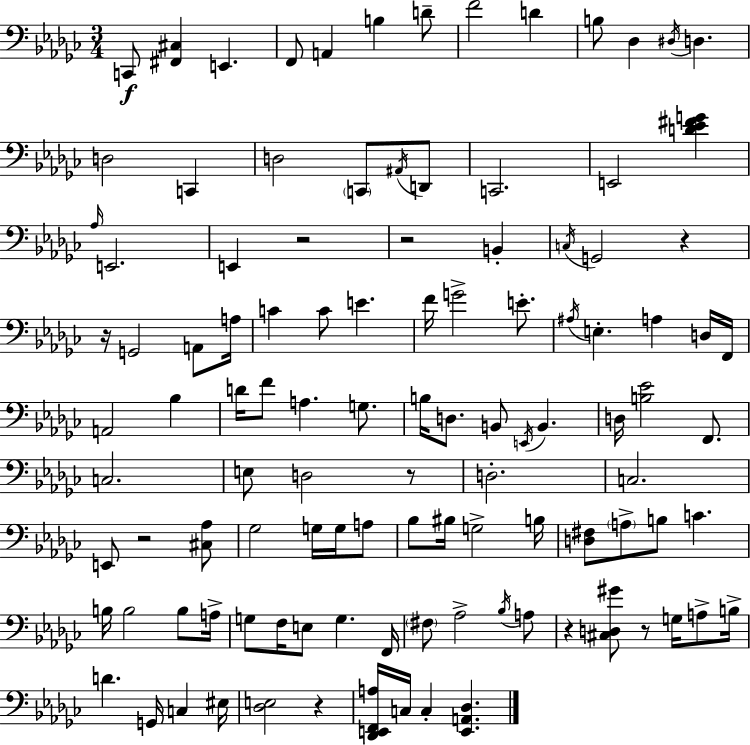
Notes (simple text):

C2/e [F#2,C#3]/q E2/q. F2/e A2/q B3/q D4/e F4/h D4/q B3/e Db3/q {D#3/s} D3/q. D3/h C2/q D3/h C2/e {A#2/s} D2/e C2/h. E2/h [D4,Eb4,F#4,G4]/q {Ab3/s} E2/h. E2/q R/h R/h B2/q {C3/s} G2/h R/q R/s G2/h A2/e A3/s C4/q C4/e E4/q. F4/s G4/h E4/e. {A#3/s} E3/q. A3/q D3/s F2/s A2/h Bb3/q D4/s F4/e A3/q. G3/e. B3/s D3/e. B2/e {E2/s} B2/q. D3/s [B3,Eb4]/h F2/e. C3/h. E3/e D3/h R/e D3/h. C3/h. E2/e R/h [C#3,Ab3]/e Gb3/h G3/s G3/s A3/e Bb3/e B#3/s G3/h B3/s [D3,F#3]/e A3/e B3/e C4/q. B3/s B3/h B3/e A3/s G3/e F3/s E3/e G3/q. F2/s F#3/e Ab3/h {Bb3/s} A3/e R/q [C#3,D3,G#4]/e R/e G3/s A3/e B3/s D4/q. G2/s C3/q E#3/s [Db3,E3]/h R/q [Db2,E2,F2,A3]/s C3/s C3/q [E2,A2,Db3]/q.